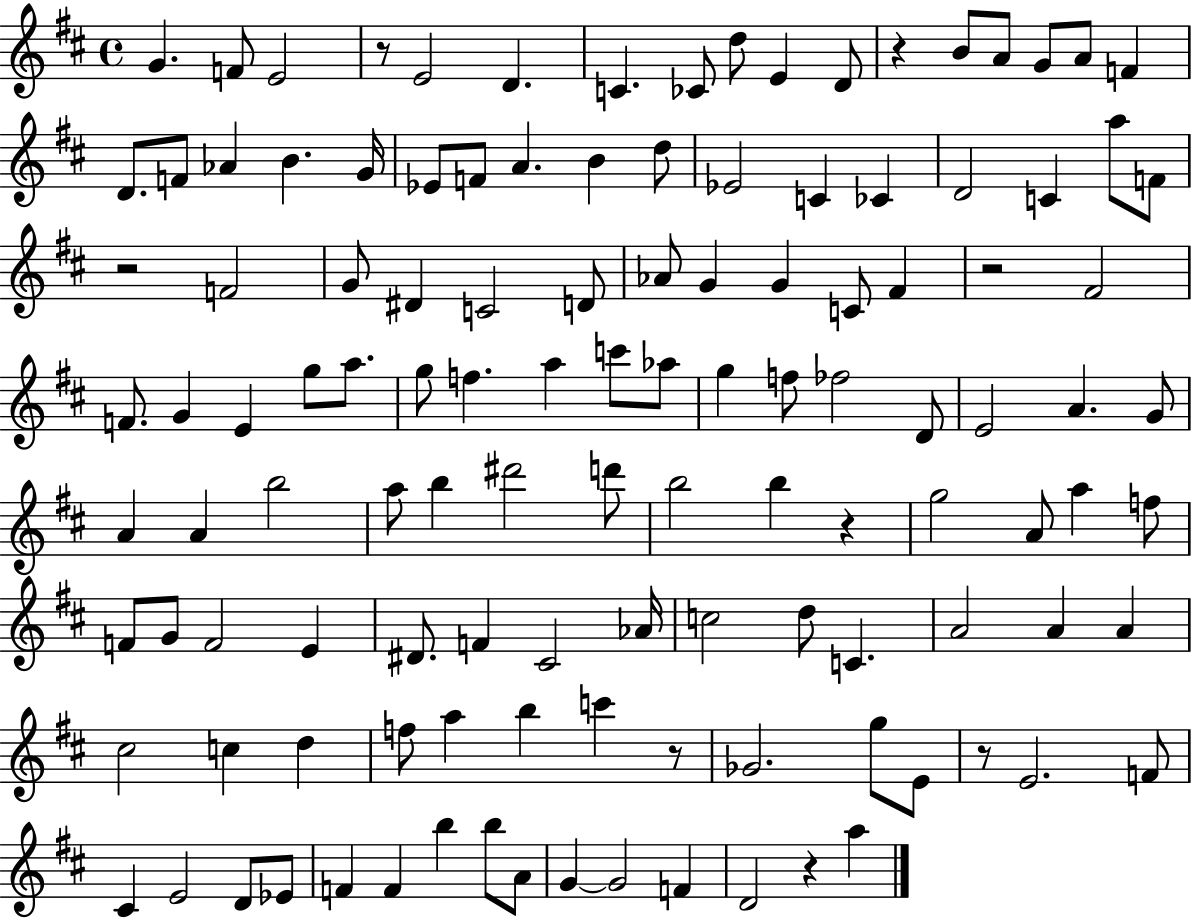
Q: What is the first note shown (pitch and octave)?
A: G4